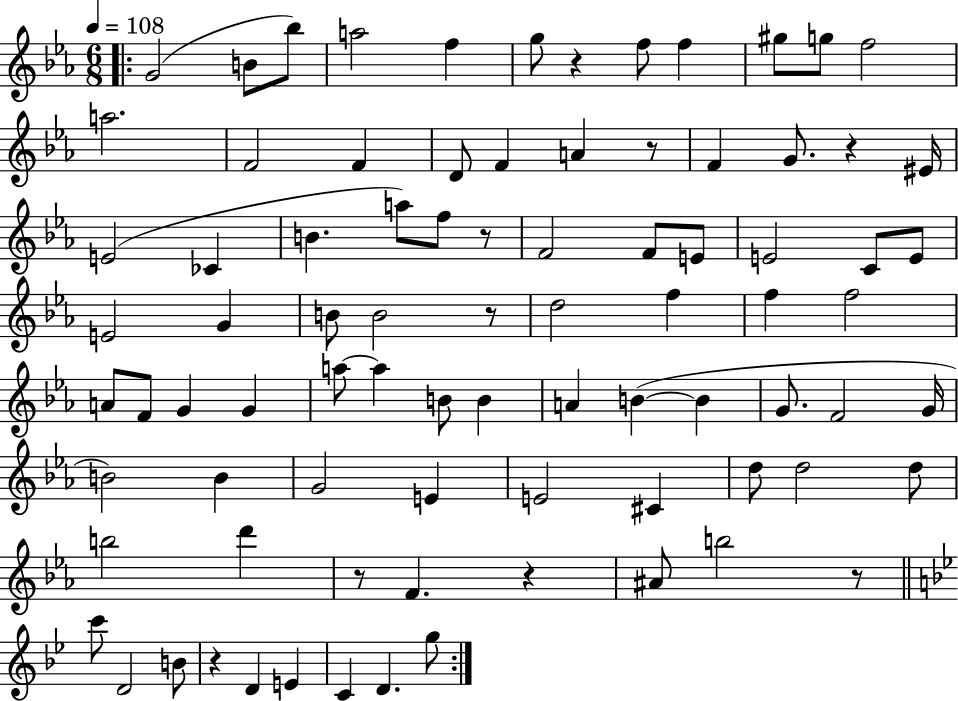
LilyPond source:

{
  \clef treble
  \numericTimeSignature
  \time 6/8
  \key ees \major
  \tempo 4 = 108
  \repeat volta 2 { \bar ".|:" g'2( b'8 bes''8) | a''2 f''4 | g''8 r4 f''8 f''4 | gis''8 g''8 f''2 | \break a''2. | f'2 f'4 | d'8 f'4 a'4 r8 | f'4 g'8. r4 eis'16 | \break e'2( ces'4 | b'4. a''8) f''8 r8 | f'2 f'8 e'8 | e'2 c'8 e'8 | \break e'2 g'4 | b'8 b'2 r8 | d''2 f''4 | f''4 f''2 | \break a'8 f'8 g'4 g'4 | a''8~ a''4 b'8 b'4 | a'4 b'4~( b'4 | g'8. f'2 g'16 | \break b'2) b'4 | g'2 e'4 | e'2 cis'4 | d''8 d''2 d''8 | \break b''2 d'''4 | r8 f'4. r4 | ais'8 b''2 r8 | \bar "||" \break \key bes \major c'''8 d'2 b'8 | r4 d'4 e'4 | c'4 d'4. g''8 | }
}